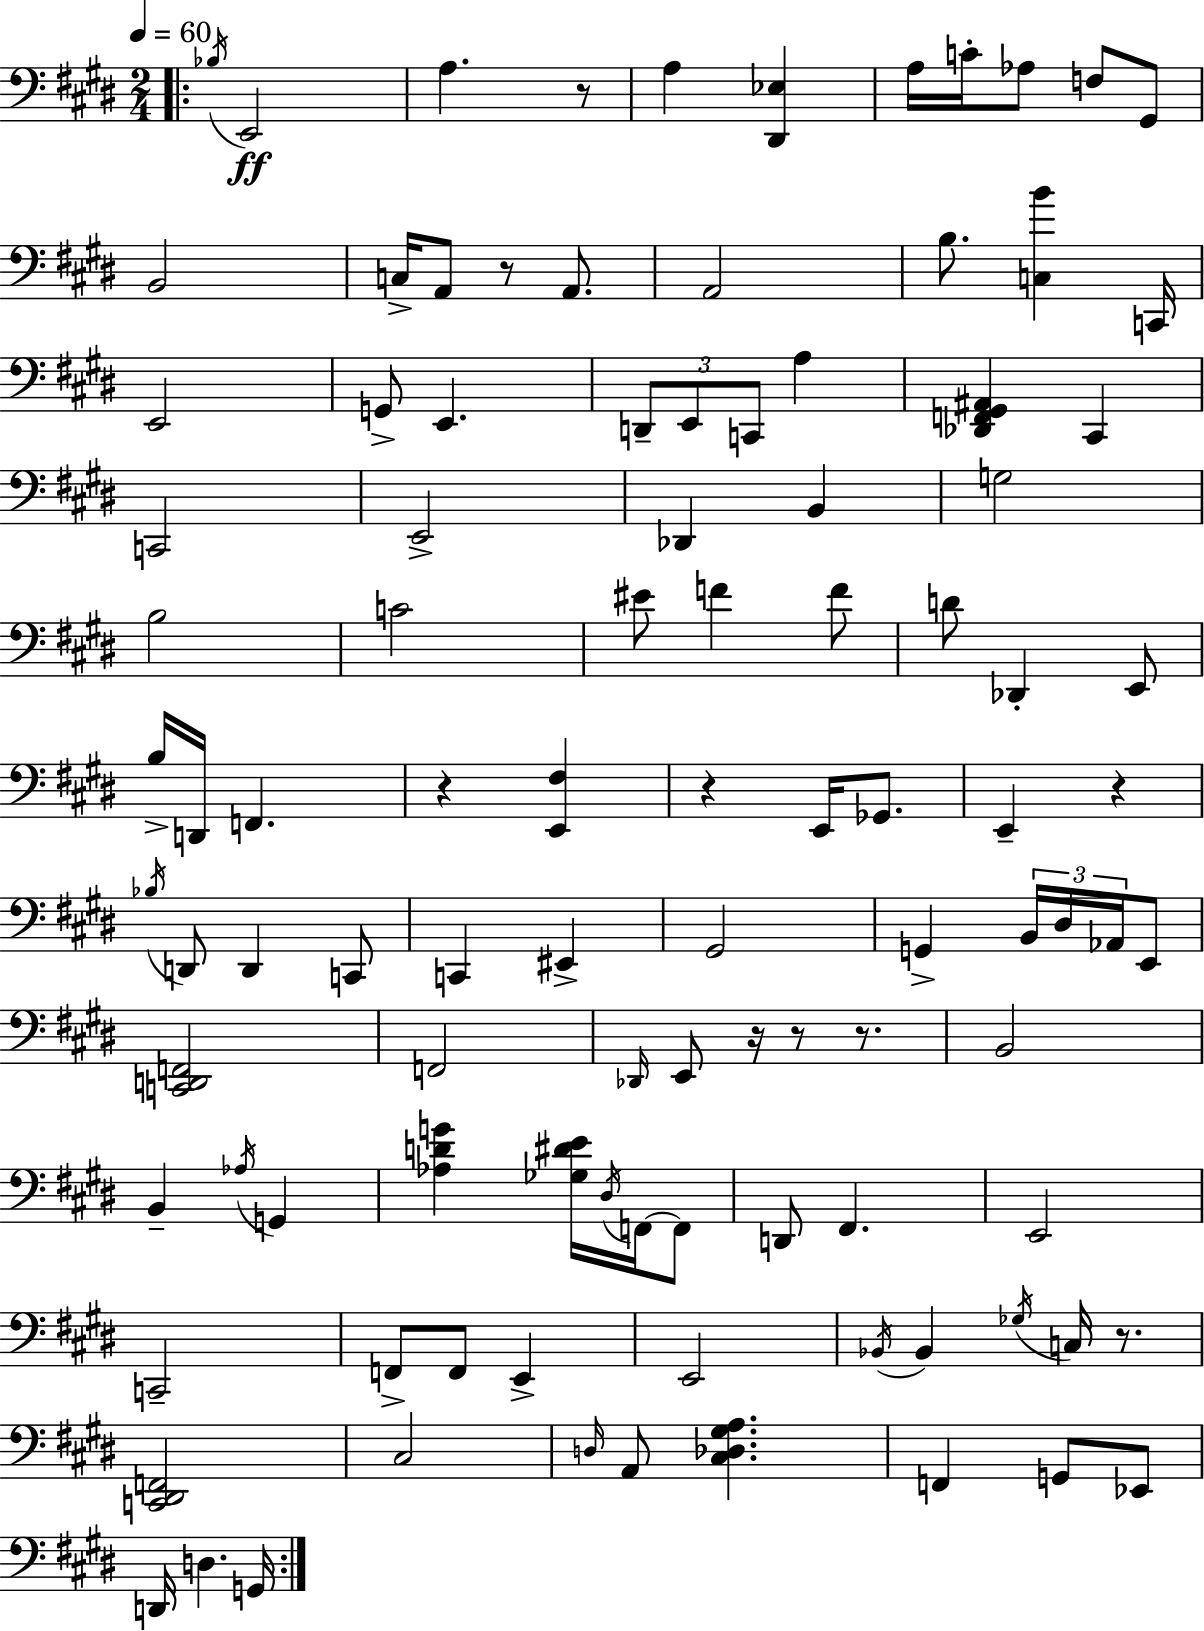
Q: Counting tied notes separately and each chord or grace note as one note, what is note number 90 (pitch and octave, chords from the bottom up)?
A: F2